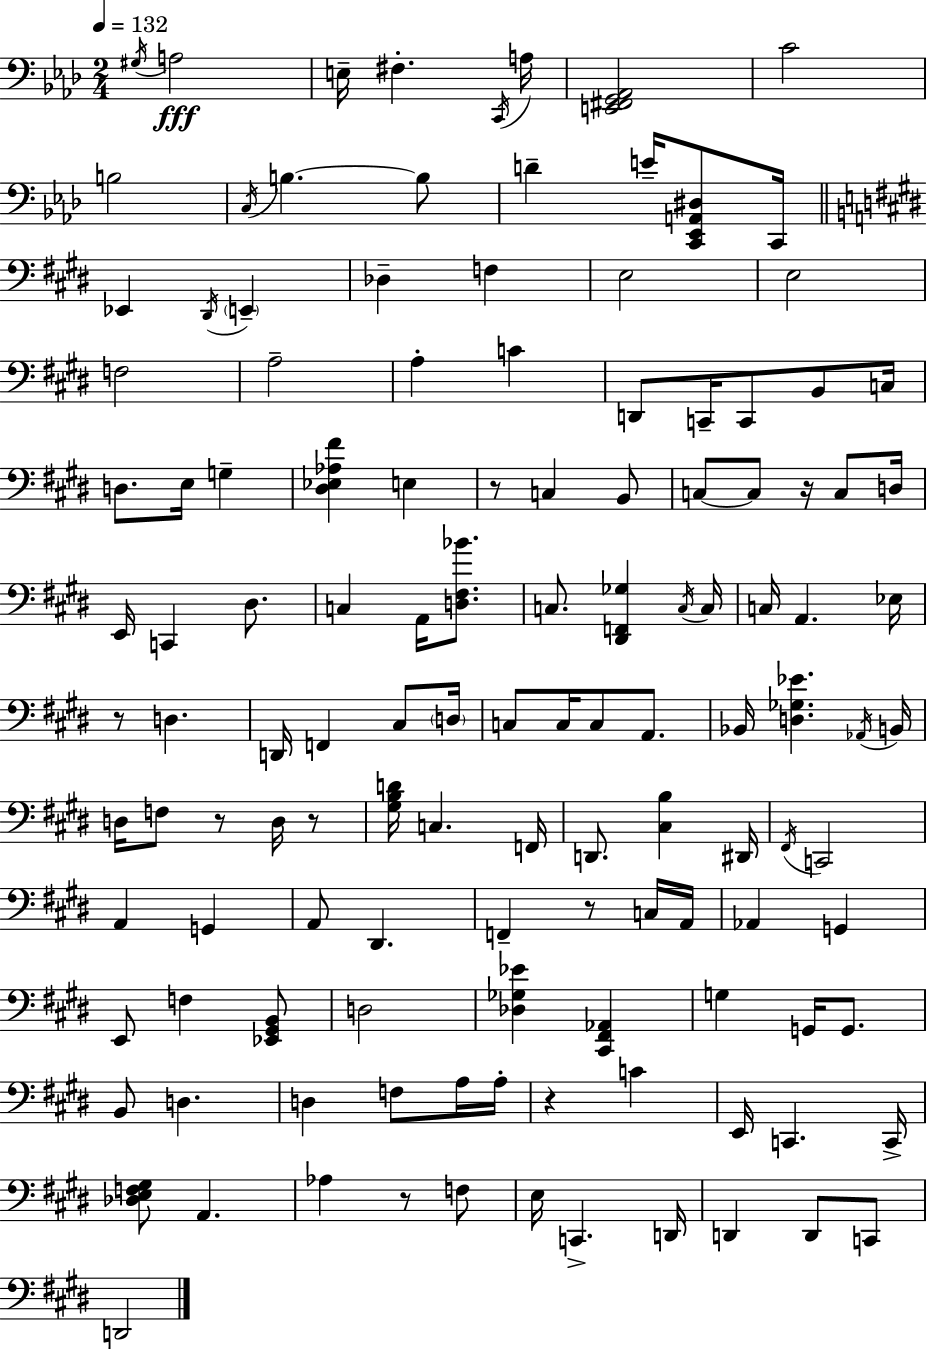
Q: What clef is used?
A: bass